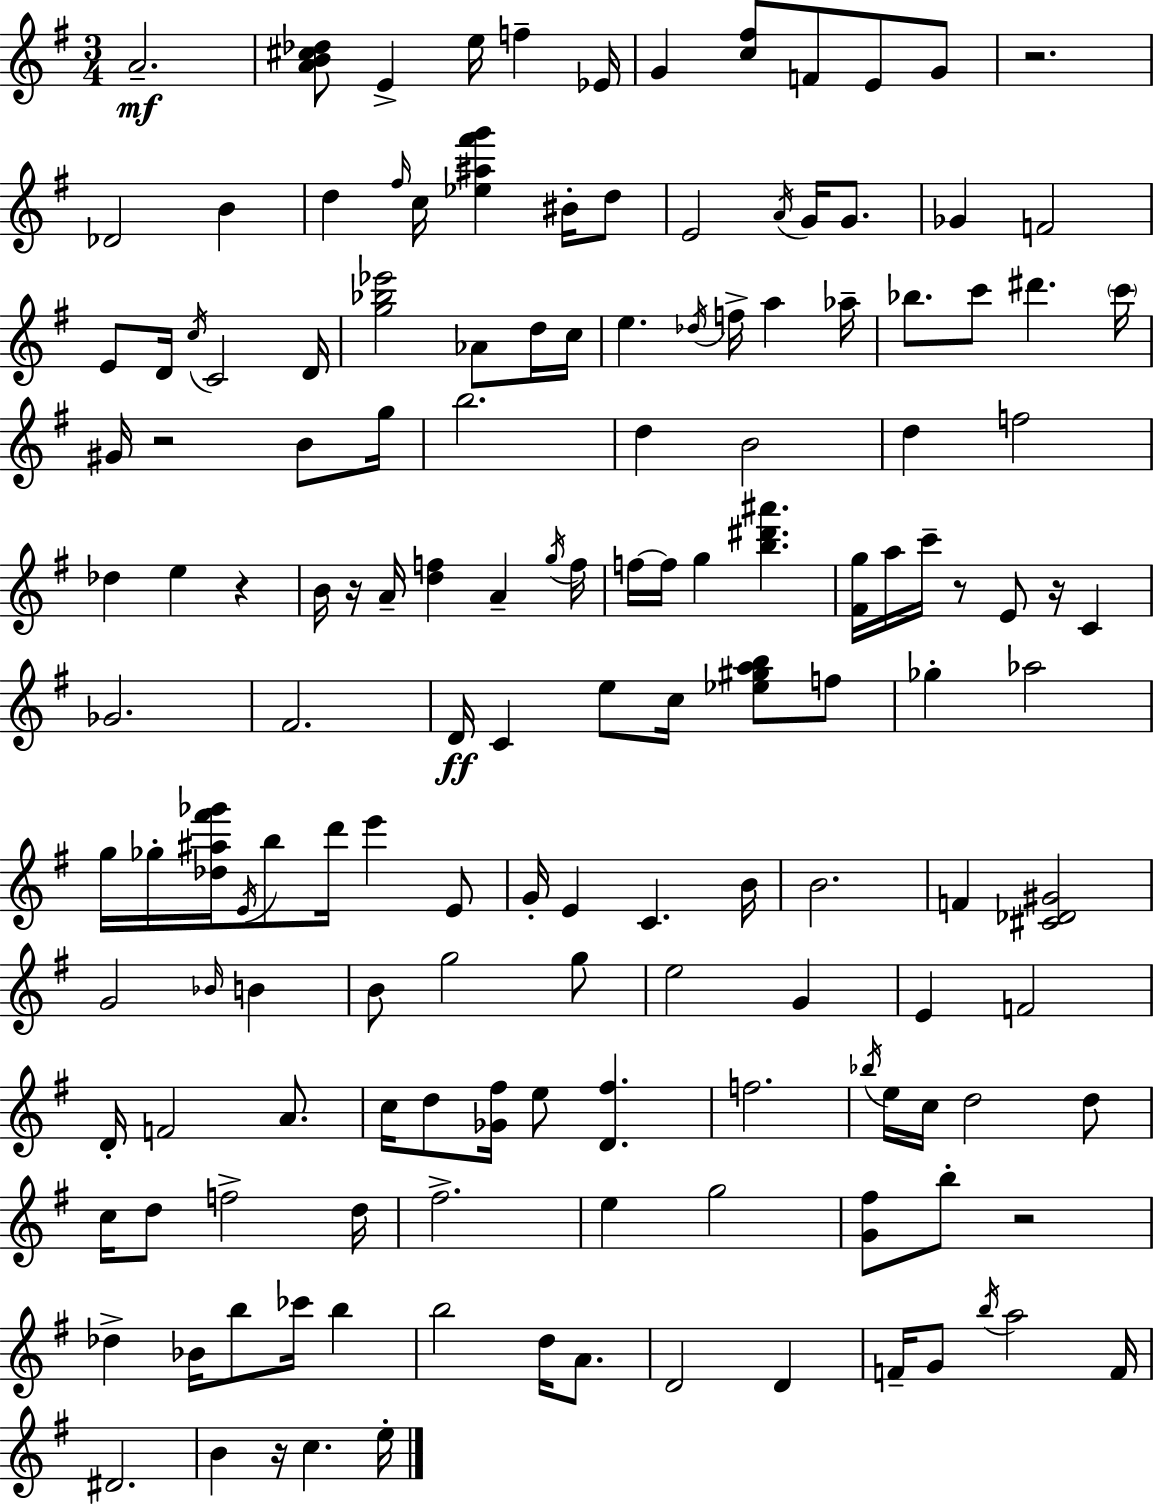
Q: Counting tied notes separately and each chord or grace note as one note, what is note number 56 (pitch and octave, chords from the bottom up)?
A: [D5,F5]